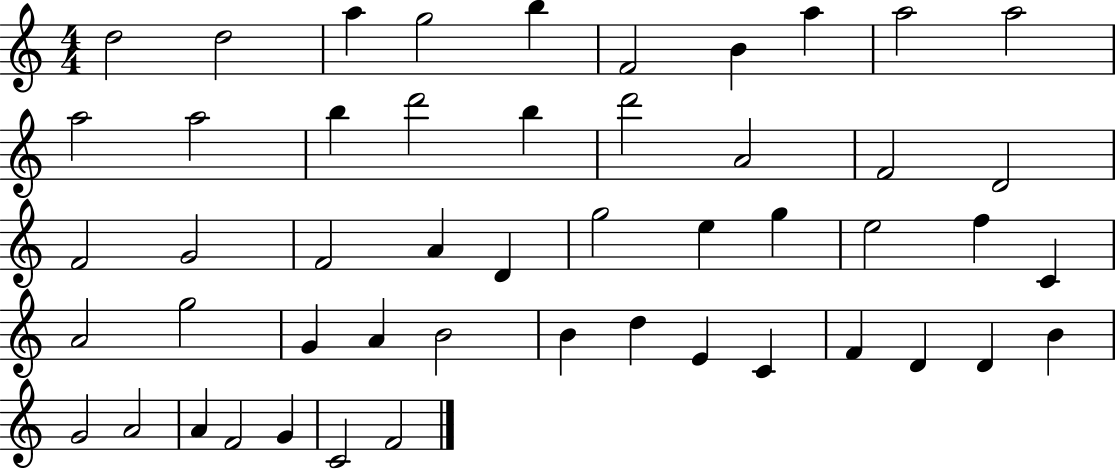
X:1
T:
M:4/4
L:1/8
K:C
d4 d4 | a2 g4 b2 | F4 B2 a2 | a4 a4 |
a4 a4 | b2 d'4 b2 | d'4 A4 | F4 D4 |
F4 G4 | F4 A2 D2 | g4 e2 g2 | e4 f2 C2 |
A4 g4 | G2 A2 B4 | B2 d2 E2 C2 | F2 D2 D2 B2 |
G4 A4 | A2 F4 G2 | C4 F4 |]